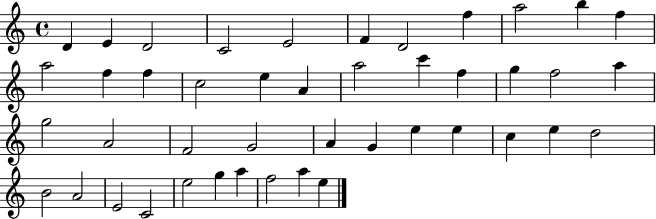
X:1
T:
M:C
L:1/8
K:C
D2 E2 D4 | C4 E4 | F2 D4 f2 | a4 b2 f2 |
a4 f2 f2 | c4 e2 A2 | a4 c'2 f2 | g2 f4 a2 |
g4 A4 | F4 G4 | A2 G2 e2 e2 | c2 e2 d4 |
B4 A4 | E4 C4 | e4 g2 a2 | f4 a2 e2 |]